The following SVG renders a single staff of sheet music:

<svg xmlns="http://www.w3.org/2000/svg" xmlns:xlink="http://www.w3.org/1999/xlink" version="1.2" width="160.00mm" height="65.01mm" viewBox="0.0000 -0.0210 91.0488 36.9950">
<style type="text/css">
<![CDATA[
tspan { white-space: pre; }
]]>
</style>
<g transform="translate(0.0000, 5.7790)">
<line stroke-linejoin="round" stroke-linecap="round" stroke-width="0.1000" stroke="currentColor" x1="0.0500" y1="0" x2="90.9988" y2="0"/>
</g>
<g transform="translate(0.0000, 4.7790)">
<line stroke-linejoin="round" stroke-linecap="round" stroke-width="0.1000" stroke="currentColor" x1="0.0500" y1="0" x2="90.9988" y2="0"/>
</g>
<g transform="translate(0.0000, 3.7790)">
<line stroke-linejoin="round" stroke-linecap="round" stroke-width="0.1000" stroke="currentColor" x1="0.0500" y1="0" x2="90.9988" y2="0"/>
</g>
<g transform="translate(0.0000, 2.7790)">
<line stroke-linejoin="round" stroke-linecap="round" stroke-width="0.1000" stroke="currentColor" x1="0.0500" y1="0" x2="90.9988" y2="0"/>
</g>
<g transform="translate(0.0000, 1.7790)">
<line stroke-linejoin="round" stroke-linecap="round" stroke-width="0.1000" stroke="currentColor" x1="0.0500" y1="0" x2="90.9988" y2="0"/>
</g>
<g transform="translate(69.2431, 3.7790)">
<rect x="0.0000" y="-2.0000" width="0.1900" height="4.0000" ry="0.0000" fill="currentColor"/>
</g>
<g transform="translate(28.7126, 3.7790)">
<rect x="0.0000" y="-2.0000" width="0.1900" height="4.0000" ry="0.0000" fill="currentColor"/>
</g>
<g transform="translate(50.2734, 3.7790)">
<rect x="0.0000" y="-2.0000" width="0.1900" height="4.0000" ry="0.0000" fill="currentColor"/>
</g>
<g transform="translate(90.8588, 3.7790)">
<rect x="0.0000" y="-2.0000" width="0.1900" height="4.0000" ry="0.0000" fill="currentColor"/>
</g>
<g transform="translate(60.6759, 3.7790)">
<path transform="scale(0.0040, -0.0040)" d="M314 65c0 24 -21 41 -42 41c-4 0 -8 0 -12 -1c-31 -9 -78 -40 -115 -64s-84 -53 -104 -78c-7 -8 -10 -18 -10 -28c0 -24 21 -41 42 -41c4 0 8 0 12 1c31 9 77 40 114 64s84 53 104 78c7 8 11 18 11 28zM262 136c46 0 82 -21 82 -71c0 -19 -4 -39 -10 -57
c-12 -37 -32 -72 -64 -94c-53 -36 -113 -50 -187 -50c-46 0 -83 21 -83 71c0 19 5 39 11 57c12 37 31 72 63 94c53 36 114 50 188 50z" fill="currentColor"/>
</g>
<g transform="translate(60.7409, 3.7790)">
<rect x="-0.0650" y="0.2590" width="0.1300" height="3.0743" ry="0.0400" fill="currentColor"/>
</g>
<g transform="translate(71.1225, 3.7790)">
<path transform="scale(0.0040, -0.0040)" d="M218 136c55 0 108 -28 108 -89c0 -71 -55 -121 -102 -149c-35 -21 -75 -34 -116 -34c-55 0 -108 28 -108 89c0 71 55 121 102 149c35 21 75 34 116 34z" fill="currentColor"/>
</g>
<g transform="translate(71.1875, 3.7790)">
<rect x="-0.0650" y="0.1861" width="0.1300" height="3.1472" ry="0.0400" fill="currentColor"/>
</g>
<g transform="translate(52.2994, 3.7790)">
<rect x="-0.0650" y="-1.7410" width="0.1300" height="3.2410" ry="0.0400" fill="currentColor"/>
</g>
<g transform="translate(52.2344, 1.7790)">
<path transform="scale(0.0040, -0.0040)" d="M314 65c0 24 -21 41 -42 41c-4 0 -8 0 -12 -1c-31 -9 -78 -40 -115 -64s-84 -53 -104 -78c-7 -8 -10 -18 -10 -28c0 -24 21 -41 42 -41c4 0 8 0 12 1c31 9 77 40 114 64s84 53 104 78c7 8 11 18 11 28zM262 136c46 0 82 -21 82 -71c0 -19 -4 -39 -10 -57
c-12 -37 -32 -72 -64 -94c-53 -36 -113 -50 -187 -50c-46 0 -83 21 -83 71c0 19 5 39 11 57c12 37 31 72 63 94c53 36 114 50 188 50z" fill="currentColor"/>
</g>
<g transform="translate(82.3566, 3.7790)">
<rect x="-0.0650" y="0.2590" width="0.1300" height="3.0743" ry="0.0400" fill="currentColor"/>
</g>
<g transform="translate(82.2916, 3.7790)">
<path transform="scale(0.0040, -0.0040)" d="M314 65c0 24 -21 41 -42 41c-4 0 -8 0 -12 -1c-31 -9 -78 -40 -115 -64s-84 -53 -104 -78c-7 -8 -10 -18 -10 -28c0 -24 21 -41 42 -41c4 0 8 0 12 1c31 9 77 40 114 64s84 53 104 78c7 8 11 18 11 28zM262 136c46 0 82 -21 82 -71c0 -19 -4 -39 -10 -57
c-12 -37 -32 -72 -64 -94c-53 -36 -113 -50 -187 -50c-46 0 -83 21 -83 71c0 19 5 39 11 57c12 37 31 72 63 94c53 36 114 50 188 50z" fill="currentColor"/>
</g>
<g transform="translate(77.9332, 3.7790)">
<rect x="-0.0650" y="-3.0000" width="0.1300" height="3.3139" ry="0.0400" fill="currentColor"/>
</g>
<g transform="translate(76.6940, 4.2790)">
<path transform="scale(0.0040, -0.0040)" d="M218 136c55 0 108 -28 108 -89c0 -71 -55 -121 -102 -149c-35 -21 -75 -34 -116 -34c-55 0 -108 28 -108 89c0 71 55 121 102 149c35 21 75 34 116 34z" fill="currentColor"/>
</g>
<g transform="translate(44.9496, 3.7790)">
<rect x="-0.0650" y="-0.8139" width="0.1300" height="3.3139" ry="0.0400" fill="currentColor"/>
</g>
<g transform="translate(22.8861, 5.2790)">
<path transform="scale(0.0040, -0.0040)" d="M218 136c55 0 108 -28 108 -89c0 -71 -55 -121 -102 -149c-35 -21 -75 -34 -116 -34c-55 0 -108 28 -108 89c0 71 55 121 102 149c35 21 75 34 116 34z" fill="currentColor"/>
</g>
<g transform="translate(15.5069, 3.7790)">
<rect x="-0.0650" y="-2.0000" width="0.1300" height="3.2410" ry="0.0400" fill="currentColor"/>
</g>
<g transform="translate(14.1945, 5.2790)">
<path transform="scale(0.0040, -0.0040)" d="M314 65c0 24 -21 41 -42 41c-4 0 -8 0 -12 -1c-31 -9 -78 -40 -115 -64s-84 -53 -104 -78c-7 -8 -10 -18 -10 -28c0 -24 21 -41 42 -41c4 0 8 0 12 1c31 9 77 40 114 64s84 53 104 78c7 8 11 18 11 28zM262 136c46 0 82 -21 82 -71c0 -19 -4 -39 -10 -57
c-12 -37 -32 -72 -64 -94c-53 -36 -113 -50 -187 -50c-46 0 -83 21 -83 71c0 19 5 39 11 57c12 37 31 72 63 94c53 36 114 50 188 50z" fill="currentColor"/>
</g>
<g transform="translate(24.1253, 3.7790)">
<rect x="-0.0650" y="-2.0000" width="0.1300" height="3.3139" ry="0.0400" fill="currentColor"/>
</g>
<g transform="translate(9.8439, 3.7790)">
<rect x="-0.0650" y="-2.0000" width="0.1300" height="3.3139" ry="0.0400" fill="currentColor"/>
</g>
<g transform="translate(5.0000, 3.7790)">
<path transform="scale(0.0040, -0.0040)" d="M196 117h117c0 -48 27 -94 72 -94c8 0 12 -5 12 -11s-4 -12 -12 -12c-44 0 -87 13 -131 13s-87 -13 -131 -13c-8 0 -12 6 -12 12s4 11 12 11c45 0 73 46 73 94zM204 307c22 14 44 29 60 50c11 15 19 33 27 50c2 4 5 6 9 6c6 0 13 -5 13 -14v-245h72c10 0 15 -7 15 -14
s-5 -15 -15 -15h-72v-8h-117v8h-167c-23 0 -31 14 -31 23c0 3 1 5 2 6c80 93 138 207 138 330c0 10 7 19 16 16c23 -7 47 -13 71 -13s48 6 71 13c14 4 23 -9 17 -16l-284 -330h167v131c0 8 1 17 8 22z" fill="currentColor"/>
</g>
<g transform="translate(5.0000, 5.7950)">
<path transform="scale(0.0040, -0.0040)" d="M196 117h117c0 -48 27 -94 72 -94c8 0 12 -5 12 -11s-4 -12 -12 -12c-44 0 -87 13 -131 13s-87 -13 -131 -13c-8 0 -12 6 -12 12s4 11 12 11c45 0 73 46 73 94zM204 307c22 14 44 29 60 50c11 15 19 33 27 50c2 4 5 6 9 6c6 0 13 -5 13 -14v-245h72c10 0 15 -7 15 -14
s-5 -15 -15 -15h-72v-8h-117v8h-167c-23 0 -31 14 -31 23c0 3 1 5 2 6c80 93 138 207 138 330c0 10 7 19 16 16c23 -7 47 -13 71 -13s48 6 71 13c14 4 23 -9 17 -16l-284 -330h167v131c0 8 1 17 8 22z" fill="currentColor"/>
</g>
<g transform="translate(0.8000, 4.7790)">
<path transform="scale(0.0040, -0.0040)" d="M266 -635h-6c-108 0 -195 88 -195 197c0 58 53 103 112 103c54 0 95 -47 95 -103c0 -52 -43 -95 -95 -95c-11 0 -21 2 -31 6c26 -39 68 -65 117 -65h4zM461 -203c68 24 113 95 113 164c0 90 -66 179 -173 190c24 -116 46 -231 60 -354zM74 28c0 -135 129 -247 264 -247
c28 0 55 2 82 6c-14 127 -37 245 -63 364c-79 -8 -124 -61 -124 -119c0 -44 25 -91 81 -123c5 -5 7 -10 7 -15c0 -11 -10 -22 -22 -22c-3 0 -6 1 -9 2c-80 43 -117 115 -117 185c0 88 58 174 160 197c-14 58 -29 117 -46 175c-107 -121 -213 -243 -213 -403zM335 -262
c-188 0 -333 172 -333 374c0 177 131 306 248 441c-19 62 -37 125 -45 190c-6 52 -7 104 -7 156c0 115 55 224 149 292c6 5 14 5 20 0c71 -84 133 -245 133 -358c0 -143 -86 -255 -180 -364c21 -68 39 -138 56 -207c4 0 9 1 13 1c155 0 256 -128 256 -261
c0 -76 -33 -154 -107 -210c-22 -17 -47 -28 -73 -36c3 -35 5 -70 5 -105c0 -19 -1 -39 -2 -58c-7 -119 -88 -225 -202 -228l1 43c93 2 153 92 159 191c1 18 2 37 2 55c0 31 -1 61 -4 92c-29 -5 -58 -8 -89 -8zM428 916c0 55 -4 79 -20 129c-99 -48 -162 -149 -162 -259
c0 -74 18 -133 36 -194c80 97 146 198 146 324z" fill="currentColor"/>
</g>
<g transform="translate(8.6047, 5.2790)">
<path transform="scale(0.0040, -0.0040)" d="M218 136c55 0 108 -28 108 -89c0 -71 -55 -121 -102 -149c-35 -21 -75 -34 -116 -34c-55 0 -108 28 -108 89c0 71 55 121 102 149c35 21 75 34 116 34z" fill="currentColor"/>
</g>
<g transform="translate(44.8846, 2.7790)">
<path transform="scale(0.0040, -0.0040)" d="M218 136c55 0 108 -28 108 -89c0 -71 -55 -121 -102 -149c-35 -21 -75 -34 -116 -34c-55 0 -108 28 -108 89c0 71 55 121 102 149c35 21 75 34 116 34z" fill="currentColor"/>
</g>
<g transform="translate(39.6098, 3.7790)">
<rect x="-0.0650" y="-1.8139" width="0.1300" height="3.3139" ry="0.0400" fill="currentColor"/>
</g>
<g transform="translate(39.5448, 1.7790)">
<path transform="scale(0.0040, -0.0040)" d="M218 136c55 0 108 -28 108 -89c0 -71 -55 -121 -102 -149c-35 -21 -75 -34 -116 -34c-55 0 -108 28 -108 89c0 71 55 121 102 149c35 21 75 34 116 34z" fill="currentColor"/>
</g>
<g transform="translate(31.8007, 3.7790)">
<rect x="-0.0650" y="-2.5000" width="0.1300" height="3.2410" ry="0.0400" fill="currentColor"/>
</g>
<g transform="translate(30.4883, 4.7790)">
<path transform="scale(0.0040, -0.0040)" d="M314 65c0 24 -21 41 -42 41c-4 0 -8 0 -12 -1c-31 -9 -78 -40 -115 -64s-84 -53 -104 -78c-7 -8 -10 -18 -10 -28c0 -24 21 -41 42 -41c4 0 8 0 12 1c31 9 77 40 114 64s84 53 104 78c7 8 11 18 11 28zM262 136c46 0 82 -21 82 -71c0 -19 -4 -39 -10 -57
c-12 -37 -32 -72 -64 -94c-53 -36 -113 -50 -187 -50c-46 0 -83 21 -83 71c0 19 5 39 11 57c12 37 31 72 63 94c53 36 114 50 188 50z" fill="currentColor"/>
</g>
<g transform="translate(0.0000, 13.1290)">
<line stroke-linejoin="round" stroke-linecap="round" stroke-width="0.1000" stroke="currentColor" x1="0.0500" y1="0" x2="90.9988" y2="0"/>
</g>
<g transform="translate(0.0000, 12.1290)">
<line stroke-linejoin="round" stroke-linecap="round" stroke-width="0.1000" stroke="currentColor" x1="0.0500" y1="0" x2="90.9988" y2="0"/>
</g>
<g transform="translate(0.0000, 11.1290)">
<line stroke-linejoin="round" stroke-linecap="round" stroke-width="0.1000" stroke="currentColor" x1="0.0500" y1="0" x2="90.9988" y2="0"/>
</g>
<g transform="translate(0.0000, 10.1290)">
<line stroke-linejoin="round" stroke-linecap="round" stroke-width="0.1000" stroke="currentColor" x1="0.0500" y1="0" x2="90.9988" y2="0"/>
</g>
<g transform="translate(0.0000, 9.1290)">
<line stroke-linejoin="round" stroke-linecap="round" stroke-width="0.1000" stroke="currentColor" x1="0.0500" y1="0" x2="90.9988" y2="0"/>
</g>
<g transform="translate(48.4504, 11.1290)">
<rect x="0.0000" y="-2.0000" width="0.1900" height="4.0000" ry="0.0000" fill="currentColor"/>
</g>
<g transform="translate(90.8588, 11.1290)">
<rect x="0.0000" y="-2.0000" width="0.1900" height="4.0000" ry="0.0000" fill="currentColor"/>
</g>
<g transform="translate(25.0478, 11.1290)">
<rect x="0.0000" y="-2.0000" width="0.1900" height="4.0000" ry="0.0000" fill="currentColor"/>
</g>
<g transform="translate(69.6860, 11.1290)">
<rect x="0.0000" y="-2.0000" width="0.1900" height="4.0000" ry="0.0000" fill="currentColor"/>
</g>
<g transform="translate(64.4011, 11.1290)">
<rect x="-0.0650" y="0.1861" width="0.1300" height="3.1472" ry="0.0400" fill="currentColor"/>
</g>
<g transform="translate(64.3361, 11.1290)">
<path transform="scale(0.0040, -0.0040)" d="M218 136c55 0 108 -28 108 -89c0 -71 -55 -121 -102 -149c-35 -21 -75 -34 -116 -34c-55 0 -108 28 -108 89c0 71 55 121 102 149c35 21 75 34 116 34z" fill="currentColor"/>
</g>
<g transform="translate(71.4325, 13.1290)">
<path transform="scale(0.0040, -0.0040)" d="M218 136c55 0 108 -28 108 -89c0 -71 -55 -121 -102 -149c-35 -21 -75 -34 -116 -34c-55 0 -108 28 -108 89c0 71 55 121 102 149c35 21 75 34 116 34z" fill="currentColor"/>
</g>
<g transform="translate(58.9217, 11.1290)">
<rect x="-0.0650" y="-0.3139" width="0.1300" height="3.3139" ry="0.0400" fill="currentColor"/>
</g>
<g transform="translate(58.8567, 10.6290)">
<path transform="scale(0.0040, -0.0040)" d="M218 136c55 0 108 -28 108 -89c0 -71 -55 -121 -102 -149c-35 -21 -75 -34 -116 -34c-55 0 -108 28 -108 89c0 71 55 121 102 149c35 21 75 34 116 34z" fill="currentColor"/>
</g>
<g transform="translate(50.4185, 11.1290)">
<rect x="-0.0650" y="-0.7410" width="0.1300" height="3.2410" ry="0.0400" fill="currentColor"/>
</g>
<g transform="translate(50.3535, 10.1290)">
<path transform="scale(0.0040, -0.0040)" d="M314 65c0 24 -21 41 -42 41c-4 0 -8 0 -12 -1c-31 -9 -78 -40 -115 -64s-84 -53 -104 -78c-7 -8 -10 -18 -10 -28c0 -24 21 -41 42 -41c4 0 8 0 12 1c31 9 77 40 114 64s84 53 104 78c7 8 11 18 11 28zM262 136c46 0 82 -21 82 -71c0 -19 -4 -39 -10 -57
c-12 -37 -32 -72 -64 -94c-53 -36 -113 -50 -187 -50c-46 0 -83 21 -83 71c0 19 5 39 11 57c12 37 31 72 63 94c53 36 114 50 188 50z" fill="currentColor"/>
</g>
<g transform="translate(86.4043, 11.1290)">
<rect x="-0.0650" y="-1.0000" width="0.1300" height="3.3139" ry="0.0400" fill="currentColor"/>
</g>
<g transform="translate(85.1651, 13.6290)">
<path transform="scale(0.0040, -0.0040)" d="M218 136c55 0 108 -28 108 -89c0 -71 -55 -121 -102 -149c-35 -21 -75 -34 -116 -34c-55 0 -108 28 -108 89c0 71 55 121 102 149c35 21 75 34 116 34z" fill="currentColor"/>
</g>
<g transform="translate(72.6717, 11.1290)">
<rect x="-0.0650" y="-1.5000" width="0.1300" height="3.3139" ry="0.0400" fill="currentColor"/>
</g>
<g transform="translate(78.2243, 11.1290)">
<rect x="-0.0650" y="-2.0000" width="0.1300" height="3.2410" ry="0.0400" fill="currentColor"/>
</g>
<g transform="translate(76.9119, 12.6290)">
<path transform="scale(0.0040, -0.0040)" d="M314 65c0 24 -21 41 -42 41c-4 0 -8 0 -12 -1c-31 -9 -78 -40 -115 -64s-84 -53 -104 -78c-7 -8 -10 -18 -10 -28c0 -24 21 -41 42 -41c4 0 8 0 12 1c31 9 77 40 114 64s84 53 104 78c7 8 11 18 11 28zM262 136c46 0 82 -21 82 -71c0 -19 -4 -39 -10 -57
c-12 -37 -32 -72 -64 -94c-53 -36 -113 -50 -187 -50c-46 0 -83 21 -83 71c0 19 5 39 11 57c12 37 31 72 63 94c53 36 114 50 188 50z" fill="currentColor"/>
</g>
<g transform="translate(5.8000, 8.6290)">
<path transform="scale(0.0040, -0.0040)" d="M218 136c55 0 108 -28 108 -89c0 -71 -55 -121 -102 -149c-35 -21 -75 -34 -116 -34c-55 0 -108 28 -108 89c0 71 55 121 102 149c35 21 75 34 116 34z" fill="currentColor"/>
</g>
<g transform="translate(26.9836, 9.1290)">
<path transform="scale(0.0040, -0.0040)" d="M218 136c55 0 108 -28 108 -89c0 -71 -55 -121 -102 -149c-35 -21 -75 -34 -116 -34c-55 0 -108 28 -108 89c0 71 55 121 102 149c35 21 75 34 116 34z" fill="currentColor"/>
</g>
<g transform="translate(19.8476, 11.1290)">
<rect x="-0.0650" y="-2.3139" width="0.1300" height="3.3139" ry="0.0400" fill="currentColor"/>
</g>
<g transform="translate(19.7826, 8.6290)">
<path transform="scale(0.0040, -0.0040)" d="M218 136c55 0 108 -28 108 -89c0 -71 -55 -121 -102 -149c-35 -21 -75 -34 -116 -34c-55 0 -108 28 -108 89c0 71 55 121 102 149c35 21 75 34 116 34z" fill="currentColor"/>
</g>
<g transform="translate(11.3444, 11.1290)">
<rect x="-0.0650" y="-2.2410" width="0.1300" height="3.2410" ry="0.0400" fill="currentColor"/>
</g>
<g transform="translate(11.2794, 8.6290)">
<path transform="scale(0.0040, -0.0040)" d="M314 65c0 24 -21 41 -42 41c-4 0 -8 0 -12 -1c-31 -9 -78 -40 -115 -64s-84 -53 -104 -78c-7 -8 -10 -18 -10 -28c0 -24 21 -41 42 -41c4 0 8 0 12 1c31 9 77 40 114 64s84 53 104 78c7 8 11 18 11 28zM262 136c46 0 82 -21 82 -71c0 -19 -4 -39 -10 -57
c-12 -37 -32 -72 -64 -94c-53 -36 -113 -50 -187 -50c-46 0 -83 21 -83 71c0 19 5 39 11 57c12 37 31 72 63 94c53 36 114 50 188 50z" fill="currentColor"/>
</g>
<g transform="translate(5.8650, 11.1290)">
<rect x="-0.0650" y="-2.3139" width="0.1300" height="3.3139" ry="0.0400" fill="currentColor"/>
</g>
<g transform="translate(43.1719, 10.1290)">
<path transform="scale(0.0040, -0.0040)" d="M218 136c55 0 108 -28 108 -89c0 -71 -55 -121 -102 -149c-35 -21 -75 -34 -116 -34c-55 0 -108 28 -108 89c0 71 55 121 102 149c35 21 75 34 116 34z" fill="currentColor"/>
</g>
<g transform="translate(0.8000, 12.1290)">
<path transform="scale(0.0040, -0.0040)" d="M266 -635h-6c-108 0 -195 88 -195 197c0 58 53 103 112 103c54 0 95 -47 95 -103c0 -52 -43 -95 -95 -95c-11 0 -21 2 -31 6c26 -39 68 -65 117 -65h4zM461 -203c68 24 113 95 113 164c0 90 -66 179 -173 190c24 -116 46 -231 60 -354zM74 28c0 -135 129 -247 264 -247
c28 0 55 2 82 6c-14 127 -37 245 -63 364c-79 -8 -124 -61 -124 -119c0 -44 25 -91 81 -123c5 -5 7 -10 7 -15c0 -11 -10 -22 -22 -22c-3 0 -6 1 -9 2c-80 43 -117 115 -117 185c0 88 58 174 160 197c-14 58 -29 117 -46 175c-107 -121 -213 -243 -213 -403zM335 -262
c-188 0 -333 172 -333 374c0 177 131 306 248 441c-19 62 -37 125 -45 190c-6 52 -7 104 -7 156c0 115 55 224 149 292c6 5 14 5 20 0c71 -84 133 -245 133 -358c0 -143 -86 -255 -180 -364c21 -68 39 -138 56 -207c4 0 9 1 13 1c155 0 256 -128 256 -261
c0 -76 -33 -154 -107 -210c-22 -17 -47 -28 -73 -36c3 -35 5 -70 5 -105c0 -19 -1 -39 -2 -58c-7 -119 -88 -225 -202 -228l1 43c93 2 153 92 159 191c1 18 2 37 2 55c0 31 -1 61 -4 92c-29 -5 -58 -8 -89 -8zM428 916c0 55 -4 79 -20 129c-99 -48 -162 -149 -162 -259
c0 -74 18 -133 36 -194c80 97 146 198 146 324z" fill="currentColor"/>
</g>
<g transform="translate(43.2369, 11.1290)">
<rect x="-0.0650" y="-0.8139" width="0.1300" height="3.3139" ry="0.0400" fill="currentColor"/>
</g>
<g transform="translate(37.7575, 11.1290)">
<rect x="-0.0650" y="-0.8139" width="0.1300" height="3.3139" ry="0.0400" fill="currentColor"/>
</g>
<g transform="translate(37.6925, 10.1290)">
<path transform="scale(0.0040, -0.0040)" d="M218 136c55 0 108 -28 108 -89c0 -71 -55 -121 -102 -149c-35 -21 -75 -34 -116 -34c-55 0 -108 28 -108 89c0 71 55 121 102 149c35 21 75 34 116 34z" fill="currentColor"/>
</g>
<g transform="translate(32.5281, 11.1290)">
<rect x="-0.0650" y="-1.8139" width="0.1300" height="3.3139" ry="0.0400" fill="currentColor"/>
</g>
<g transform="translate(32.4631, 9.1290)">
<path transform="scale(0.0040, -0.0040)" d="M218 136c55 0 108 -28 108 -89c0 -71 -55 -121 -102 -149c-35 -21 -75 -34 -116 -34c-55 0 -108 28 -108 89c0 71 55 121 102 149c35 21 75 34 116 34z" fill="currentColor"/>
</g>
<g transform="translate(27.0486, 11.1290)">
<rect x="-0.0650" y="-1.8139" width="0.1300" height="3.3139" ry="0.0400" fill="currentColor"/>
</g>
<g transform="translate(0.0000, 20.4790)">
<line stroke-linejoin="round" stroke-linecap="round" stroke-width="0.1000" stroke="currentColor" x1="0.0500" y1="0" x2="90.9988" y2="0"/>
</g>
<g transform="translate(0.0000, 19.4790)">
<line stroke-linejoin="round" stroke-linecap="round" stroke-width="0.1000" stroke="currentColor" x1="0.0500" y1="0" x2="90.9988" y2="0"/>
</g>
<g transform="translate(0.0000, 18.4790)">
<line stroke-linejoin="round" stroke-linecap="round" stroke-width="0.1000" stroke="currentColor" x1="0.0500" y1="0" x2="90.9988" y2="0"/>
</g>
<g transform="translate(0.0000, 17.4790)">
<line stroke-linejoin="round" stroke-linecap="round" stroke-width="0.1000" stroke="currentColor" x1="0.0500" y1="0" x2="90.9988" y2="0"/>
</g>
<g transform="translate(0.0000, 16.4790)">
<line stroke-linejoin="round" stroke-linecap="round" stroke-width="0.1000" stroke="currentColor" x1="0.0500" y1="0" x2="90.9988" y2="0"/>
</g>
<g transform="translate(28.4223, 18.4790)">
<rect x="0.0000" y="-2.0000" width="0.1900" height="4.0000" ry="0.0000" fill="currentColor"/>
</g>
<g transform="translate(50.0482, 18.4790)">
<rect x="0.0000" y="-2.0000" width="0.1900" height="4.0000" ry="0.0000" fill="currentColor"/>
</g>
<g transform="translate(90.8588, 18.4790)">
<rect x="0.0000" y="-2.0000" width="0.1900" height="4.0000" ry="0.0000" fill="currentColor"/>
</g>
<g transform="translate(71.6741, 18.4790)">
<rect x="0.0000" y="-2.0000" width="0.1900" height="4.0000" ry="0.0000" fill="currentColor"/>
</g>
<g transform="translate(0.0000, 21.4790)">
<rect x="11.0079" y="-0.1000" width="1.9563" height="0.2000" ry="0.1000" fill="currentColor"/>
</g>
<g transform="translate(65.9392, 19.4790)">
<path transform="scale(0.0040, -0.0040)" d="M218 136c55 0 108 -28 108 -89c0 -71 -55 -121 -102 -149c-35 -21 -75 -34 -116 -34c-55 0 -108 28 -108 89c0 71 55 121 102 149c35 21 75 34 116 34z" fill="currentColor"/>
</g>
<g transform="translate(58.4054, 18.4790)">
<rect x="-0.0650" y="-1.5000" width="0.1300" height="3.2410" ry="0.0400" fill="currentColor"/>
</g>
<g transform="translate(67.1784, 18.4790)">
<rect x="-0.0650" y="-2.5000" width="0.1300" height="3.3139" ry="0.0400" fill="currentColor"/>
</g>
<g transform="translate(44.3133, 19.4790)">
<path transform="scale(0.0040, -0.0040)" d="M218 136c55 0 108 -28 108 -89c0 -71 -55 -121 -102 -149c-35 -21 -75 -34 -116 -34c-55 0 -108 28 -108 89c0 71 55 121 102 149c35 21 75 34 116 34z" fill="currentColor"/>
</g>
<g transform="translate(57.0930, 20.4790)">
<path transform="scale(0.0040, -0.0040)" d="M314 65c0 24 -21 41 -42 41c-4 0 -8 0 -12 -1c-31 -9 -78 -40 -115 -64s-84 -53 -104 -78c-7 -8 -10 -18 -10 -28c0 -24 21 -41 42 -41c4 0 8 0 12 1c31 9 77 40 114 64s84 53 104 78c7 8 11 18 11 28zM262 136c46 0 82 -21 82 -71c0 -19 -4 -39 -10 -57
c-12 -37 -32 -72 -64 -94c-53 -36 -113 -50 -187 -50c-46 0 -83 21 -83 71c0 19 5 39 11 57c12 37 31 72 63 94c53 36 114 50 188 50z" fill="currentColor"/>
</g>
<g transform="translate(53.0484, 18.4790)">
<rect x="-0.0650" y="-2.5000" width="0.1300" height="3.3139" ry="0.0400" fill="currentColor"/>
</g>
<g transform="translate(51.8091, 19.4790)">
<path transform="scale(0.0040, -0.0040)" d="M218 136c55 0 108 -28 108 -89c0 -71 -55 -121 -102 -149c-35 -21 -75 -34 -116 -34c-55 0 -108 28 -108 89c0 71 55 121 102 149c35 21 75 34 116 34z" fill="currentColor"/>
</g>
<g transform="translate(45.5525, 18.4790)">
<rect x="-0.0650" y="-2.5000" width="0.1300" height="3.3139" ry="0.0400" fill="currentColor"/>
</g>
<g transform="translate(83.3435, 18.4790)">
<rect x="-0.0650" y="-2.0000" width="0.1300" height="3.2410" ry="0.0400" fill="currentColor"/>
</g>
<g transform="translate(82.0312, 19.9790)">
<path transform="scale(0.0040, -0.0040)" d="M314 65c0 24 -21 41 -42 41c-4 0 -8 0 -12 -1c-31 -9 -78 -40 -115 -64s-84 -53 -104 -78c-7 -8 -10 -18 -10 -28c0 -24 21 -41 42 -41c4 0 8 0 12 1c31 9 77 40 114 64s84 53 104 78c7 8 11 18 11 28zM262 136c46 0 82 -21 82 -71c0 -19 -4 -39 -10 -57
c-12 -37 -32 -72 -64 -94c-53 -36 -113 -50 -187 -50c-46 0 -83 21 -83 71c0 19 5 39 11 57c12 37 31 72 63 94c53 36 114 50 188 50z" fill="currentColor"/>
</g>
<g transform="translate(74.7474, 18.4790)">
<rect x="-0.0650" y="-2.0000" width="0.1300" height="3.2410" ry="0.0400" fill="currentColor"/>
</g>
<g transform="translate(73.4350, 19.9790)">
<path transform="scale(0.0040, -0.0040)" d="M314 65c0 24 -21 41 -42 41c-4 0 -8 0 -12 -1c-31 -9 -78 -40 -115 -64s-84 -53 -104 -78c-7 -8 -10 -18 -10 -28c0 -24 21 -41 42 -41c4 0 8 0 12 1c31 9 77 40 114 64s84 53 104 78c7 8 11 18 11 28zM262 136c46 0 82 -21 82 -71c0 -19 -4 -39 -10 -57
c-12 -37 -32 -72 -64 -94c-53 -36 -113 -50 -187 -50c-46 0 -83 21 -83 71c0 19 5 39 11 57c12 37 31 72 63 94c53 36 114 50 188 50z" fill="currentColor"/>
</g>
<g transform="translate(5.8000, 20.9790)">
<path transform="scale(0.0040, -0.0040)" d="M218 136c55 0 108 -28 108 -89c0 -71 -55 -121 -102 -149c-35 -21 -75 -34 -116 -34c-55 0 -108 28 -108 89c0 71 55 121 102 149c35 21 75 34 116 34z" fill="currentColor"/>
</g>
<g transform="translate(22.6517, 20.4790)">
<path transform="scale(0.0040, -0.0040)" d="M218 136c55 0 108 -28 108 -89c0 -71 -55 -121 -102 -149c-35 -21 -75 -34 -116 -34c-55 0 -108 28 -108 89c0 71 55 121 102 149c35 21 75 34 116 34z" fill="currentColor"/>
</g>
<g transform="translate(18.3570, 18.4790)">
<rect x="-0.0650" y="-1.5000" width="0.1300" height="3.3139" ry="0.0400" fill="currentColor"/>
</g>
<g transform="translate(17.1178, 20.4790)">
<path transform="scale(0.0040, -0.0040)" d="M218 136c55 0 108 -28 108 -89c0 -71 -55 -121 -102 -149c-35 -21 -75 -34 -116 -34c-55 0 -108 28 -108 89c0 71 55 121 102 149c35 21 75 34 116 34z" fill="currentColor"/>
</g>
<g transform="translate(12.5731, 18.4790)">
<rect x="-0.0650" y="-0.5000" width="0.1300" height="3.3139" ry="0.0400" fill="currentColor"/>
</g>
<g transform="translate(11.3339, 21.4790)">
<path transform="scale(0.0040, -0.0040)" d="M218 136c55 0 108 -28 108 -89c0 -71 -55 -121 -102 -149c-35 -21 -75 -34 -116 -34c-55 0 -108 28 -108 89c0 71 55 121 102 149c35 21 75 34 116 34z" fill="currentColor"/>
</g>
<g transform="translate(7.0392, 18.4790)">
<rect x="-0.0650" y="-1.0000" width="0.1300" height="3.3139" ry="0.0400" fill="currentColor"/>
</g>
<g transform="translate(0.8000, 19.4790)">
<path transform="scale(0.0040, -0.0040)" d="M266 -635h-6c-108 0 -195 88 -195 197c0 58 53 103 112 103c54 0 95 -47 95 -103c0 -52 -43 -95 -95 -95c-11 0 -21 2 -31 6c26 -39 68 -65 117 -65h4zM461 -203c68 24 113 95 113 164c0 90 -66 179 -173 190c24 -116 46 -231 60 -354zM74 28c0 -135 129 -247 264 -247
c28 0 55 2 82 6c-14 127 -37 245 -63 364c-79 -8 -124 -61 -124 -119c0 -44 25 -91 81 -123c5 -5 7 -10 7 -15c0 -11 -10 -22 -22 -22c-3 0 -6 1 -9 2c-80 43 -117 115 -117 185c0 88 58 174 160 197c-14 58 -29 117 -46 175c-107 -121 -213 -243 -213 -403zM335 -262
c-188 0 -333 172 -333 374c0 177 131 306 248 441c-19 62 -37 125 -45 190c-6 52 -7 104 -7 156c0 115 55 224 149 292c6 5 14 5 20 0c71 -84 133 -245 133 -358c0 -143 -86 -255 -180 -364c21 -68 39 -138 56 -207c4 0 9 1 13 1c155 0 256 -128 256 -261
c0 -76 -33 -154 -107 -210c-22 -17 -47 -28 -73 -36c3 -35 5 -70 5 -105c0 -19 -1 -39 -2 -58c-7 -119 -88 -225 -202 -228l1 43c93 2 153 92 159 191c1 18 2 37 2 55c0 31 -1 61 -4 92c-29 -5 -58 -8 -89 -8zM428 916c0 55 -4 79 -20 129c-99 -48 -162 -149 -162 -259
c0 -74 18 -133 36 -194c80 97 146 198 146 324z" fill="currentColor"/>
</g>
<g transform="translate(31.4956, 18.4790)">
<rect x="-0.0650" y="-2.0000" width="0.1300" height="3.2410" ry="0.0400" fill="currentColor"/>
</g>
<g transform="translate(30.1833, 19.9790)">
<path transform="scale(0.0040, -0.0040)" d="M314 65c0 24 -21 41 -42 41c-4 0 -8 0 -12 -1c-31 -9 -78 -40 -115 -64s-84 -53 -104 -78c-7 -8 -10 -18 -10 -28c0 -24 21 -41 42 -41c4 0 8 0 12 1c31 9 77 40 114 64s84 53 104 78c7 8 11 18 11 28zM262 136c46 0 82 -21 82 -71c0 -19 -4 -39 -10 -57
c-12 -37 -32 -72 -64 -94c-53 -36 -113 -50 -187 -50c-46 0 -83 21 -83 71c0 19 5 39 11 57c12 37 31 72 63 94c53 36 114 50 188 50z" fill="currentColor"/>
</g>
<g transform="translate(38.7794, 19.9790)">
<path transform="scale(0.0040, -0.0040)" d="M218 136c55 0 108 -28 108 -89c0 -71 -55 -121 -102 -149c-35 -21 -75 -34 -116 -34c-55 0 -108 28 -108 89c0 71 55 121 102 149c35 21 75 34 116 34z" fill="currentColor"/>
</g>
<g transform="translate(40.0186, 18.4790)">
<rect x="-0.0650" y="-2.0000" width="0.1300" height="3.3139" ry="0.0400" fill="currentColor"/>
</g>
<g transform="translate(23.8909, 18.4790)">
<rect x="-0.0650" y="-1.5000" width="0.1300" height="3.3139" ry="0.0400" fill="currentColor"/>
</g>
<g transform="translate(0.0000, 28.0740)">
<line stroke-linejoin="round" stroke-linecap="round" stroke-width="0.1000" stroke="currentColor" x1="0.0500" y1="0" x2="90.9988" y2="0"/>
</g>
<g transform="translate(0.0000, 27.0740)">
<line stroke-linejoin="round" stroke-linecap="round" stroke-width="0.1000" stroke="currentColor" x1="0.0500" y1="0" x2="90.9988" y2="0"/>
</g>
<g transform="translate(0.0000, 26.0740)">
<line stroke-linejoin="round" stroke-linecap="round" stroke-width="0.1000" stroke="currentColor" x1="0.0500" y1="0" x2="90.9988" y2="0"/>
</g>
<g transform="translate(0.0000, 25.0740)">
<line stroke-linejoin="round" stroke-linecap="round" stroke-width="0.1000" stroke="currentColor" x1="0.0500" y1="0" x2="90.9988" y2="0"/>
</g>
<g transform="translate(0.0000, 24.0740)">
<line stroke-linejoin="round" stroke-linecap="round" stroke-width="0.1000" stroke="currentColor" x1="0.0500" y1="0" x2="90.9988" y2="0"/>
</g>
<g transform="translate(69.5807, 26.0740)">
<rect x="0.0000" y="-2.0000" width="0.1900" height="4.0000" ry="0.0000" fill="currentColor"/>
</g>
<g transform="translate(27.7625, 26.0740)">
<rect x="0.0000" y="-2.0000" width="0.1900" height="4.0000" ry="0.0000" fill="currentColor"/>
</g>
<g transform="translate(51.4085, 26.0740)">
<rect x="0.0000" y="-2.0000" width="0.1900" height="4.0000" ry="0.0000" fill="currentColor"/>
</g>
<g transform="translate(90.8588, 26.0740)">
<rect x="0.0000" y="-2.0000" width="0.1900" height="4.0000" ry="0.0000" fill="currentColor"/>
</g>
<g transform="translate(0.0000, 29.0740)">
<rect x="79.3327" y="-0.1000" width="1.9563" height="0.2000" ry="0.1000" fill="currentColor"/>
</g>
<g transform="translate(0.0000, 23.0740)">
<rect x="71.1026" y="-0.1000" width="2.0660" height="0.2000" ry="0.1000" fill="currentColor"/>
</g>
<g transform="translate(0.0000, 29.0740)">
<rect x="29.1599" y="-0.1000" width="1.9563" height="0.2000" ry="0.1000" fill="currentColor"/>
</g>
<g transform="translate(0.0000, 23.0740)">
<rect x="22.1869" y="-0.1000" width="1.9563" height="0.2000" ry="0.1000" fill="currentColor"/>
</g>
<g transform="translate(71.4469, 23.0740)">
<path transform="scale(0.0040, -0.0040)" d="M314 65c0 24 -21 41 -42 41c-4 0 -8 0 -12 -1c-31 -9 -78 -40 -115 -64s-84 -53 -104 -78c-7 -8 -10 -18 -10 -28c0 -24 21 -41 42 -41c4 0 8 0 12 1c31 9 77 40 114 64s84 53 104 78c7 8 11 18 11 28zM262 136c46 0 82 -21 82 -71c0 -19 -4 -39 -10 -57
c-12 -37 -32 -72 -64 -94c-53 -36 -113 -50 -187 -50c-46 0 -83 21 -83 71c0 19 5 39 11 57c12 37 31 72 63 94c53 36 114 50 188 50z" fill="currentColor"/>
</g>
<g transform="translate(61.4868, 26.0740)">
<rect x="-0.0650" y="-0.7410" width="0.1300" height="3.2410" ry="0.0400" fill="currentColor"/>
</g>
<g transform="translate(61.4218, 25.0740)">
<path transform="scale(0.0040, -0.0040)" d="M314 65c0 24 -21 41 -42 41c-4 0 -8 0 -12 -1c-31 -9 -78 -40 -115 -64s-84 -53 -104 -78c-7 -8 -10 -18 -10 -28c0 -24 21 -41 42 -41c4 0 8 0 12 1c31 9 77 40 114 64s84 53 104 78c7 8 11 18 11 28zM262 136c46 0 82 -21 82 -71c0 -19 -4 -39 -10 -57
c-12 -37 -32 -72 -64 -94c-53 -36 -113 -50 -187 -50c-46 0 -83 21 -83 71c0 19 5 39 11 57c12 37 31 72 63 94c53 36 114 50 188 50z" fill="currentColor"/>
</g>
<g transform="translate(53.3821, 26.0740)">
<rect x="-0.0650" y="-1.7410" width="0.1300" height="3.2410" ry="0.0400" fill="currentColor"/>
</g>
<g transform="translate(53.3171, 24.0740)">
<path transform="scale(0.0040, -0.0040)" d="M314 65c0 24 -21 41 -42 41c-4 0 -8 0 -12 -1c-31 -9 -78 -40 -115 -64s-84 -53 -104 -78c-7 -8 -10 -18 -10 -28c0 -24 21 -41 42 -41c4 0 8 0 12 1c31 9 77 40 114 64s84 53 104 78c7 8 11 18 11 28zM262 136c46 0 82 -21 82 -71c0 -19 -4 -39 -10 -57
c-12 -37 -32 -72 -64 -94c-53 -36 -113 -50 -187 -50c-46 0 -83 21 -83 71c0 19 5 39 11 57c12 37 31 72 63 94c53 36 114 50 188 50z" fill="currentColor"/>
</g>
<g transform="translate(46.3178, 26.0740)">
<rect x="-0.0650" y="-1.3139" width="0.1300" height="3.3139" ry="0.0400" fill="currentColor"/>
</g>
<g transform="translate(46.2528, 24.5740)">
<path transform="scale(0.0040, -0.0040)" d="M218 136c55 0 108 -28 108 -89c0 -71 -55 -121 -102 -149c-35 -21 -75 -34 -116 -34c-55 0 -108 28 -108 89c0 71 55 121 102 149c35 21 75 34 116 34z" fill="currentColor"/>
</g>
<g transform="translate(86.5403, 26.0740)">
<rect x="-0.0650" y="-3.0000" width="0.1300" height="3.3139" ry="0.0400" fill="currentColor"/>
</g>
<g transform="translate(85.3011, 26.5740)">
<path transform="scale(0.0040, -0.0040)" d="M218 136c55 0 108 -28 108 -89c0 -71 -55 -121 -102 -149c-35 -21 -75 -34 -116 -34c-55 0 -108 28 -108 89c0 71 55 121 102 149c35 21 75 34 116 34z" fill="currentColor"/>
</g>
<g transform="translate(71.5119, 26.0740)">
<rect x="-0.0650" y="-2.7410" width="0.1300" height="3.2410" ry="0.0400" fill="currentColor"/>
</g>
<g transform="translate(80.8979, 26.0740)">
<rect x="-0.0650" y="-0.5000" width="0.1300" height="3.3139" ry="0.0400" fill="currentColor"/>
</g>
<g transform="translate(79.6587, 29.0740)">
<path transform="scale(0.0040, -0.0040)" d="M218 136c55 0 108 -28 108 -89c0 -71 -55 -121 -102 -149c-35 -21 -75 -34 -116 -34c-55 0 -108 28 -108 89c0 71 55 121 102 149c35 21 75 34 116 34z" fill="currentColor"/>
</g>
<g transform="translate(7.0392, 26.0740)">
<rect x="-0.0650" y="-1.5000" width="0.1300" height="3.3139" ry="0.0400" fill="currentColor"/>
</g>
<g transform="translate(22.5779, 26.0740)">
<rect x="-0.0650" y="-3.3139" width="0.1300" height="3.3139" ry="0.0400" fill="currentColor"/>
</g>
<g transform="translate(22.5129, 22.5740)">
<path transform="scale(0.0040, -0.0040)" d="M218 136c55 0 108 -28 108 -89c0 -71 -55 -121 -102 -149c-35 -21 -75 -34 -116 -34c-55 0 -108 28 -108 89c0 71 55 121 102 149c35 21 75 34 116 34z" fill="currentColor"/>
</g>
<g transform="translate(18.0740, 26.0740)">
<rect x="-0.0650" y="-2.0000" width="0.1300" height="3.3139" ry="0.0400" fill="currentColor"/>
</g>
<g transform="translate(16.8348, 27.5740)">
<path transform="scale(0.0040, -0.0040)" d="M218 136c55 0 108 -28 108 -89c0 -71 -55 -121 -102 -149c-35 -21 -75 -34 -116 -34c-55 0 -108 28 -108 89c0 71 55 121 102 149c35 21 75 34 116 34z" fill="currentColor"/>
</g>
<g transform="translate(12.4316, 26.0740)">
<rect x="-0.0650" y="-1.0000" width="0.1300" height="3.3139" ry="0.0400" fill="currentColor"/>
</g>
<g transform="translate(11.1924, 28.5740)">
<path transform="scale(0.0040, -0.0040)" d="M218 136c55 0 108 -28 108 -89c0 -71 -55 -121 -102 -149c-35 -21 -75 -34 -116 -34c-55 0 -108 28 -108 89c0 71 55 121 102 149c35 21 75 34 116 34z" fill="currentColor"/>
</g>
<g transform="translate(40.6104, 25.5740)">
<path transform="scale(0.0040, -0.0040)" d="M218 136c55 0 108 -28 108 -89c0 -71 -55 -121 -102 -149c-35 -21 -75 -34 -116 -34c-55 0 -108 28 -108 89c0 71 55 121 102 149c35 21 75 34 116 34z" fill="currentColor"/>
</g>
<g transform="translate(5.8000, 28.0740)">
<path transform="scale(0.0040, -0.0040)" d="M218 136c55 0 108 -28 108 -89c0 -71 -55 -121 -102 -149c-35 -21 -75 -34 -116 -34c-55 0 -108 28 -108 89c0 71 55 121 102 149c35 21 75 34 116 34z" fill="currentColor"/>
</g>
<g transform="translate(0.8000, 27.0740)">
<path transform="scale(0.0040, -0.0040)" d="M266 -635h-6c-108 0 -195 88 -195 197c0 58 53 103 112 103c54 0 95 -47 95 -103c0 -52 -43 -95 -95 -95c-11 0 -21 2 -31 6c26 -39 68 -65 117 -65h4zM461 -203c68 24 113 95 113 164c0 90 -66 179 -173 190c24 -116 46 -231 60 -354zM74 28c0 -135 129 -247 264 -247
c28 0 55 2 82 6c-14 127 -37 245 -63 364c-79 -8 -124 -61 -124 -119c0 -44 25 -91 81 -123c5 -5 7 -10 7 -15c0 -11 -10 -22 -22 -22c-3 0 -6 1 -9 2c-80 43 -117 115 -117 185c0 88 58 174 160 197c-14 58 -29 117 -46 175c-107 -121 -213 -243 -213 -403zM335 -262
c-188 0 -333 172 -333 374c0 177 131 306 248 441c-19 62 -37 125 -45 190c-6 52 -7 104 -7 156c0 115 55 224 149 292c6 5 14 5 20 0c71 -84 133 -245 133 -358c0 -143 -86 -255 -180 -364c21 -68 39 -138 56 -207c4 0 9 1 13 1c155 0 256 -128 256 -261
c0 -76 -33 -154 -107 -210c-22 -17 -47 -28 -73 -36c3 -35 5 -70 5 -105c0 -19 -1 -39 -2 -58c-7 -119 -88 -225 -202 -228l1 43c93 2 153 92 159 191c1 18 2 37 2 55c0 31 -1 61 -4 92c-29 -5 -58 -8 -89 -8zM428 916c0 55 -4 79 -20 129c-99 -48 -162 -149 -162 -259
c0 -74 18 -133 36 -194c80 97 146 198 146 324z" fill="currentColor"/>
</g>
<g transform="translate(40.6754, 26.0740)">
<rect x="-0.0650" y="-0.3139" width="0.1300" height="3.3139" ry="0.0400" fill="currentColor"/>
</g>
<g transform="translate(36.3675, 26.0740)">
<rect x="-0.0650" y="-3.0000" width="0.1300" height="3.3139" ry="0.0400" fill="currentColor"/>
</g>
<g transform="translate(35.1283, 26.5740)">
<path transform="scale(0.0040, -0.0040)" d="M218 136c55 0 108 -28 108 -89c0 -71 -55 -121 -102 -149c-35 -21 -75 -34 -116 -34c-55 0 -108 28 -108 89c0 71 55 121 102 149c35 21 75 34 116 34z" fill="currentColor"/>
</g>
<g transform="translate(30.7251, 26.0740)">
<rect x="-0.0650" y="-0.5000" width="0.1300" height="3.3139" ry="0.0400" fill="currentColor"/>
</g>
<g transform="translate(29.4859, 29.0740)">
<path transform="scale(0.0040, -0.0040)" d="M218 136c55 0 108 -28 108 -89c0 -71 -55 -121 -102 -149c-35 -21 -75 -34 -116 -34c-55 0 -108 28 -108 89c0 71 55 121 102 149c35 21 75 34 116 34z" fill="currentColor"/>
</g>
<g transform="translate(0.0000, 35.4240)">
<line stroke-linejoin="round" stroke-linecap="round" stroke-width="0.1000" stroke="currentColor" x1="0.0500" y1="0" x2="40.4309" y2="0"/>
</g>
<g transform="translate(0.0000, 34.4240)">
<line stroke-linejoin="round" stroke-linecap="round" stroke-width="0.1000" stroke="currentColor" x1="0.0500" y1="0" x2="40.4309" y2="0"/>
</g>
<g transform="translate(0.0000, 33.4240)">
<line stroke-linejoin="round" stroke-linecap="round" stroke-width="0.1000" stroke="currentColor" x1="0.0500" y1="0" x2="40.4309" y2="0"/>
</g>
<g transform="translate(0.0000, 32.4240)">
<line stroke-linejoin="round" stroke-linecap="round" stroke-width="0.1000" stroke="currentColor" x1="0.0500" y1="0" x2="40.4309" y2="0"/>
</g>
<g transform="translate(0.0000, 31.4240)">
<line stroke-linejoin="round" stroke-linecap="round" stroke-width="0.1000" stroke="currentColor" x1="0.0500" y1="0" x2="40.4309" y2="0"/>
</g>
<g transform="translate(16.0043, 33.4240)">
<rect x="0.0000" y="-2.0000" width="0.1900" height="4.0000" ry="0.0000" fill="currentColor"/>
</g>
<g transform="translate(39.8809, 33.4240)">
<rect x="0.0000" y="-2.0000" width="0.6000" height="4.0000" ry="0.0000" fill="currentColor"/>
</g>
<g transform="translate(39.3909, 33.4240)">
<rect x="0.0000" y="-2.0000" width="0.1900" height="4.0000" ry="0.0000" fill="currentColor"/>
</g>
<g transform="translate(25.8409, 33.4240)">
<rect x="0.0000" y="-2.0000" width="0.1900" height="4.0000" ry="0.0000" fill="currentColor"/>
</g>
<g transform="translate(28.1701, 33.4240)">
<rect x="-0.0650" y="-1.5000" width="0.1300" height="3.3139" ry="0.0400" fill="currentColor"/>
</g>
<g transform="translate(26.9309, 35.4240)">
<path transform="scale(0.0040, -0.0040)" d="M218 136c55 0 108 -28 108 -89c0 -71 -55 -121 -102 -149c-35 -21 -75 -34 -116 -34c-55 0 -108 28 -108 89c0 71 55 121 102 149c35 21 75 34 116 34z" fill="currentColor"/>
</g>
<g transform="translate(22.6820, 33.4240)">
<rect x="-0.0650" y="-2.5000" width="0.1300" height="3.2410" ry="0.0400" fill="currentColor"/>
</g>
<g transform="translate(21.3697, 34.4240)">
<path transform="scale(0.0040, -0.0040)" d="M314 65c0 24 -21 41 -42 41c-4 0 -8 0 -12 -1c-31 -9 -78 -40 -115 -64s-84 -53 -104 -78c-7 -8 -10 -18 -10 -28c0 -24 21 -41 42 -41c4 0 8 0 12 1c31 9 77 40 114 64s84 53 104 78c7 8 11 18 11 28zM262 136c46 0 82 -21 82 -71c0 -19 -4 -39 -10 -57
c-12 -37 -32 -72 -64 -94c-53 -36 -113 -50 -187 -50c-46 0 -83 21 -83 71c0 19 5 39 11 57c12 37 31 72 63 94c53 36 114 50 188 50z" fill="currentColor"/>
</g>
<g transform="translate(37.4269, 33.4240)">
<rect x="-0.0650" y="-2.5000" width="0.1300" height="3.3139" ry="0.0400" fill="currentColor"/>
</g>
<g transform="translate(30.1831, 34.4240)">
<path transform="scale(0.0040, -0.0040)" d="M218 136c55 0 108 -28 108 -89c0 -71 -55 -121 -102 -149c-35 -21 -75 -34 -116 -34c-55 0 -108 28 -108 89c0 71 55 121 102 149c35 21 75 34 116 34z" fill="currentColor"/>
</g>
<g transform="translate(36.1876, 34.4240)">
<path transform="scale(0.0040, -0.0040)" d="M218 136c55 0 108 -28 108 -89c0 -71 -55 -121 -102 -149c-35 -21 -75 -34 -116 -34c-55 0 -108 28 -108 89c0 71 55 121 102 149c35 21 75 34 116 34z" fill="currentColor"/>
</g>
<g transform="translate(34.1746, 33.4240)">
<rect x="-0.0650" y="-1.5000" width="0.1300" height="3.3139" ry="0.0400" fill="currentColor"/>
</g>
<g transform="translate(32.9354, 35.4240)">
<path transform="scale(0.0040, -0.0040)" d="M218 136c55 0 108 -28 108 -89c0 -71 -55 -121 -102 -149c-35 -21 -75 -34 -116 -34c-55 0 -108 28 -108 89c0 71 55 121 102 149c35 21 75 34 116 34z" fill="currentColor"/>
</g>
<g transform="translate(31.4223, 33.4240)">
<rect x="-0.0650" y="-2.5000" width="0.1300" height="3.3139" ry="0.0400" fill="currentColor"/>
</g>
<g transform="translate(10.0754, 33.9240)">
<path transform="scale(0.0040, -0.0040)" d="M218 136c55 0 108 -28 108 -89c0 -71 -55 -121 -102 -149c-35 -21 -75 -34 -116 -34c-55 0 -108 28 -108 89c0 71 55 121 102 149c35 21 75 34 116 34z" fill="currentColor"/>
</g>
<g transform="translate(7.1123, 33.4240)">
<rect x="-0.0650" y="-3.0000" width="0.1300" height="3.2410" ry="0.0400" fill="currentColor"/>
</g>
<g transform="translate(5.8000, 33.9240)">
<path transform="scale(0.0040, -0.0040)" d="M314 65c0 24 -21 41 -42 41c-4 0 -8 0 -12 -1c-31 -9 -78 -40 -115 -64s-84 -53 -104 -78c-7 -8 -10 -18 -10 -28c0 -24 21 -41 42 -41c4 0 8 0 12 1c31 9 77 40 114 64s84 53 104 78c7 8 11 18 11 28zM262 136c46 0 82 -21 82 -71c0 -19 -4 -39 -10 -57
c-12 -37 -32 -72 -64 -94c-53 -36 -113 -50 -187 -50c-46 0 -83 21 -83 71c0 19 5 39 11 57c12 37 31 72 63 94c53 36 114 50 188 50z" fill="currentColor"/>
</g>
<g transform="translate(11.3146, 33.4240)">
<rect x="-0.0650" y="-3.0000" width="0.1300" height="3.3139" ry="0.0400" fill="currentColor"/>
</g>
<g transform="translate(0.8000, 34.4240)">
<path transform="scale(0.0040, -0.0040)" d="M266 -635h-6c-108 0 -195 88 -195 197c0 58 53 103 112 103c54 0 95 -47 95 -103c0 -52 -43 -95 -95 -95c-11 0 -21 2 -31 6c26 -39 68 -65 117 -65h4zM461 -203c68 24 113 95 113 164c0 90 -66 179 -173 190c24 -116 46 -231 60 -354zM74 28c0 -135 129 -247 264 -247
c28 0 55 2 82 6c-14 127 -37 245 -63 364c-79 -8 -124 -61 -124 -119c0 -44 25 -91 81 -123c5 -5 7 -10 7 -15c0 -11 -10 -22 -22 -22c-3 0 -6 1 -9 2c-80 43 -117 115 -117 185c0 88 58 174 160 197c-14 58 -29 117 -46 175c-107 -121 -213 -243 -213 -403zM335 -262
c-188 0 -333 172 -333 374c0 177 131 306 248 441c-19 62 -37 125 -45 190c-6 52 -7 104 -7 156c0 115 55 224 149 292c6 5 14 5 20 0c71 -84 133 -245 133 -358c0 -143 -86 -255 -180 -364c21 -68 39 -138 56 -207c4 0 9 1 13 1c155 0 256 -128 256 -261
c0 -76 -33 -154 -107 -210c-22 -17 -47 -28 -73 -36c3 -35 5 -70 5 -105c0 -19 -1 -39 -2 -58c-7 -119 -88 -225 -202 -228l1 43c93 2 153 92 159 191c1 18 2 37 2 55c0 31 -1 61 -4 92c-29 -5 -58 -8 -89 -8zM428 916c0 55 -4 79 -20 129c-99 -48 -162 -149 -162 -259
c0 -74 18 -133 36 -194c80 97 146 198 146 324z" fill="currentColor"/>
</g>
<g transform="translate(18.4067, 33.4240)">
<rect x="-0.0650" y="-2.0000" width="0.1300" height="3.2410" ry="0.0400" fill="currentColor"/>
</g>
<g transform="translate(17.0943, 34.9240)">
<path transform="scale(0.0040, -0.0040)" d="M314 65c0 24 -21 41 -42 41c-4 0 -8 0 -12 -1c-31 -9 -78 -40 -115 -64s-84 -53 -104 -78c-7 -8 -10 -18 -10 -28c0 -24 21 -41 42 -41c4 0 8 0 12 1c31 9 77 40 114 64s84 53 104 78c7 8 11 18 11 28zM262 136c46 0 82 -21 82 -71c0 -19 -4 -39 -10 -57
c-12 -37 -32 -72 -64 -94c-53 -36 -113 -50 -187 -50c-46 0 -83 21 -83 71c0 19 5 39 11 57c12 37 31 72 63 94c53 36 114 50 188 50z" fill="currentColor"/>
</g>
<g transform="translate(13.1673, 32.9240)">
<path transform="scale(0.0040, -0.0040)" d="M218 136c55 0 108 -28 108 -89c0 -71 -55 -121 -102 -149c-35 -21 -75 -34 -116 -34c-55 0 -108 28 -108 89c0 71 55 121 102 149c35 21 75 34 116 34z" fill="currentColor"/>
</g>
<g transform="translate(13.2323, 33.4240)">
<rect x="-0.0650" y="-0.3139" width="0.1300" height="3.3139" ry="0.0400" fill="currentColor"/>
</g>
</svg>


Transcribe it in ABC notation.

X:1
T:
M:4/4
L:1/8
K:C
F2 F4 F2 | G4 f2 d2 | f4 B4 | B2 A2 B4 |
g2 g4 g2 | f2 f2 d2 d2 | d4 c2 B2 | E2 F4 D2 |
D2 C2 E2 E2 | F4 F2 G2 | G2 E4 G2 | F4 F4 |
E2 D2 F2 b2 | C2 A2 c2 e2 | f4 d4 | a4 C2 A2 |
A4 A2 c2 | F4 G4 | E2 G2 E2 G2 |]